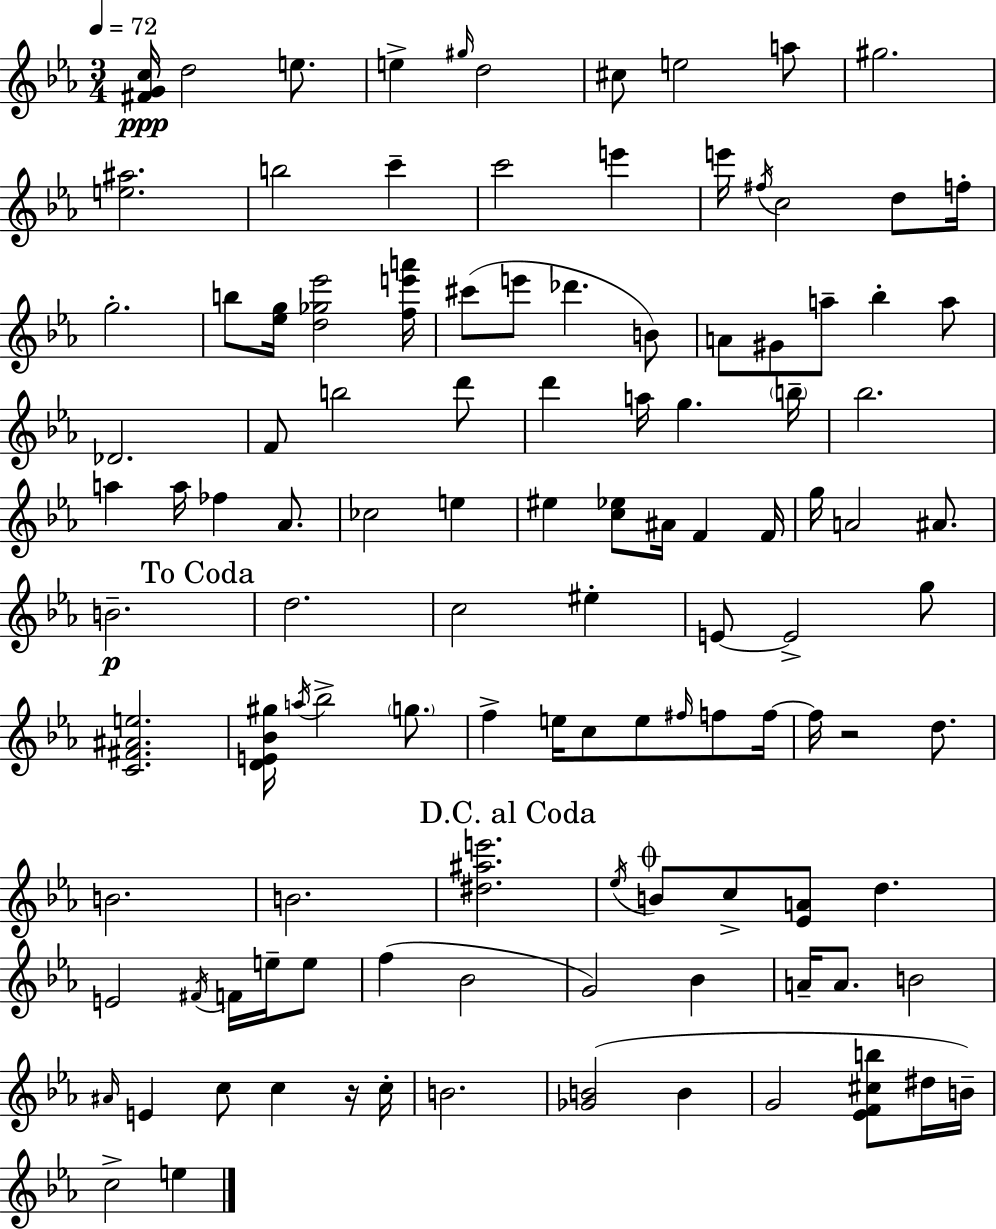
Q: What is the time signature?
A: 3/4